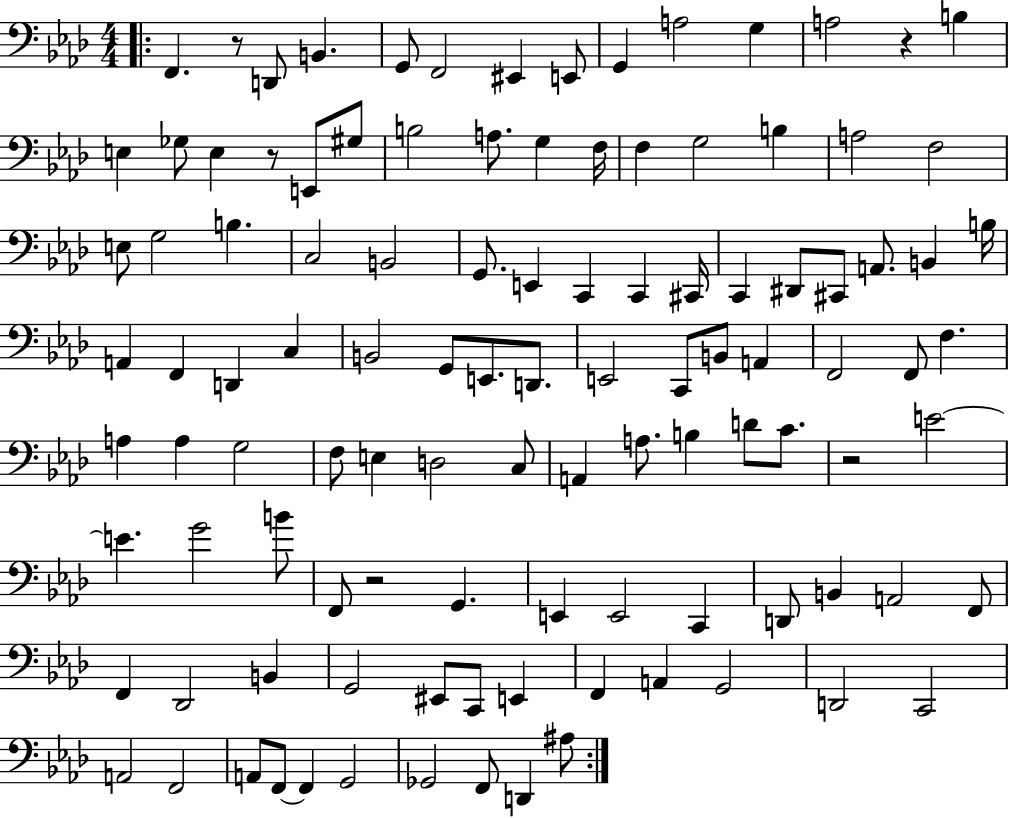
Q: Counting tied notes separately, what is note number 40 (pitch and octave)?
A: A2